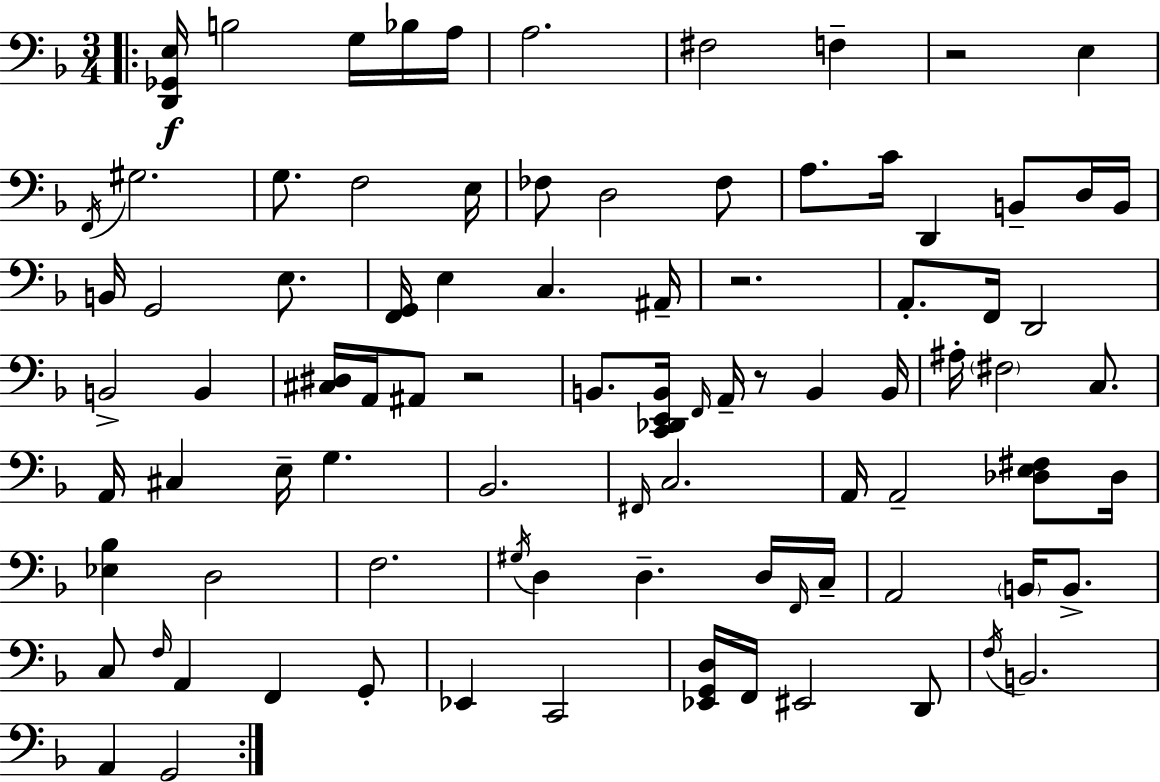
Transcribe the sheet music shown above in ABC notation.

X:1
T:
M:3/4
L:1/8
K:Dm clef=bass
|: !f![D,,_G,,E,]/2 =B,4 =G,/2 _B,/2 A,/2 | A,6 | ^F,4 !tenuto!=F,2 | z4 E,2 |
{/F,,/2} ^G,6 | G,3/2 F,4 E,/2 | _F, D,4 _F, | A,3/2 C/2 D,,2 !tenuto!=B,, D,/2 =B,,/2 |
=B,,/2 G,,4 E,3/2 | [F,,G,,]/2 E,2 C,3 !tenuto!^A,,/2 | z6 | .A,,3/2 F,,/2 D,,4 |
!accent!=B,,4 =B,,2 | [^C,^D,]/2 A,,/2 ^A,, z4 | =B,,3/2 [C,,_D,,E,,=B,,]/2 {F,,/2} !tenuto!A,,/2 z =B,,2 =B,,/2 | .^A,/2 ^F,4 C,3/2 |
A,,/2 ^C,2 !tenuto!E,/2 G,3 | B,,6 | {^F,,/2} C,6 | A,,/2 !tenuto!A,,4 [_D,E,^F,] _D,/2 |
[_E,B,]2 D,4 | F,6 | {/^G,/2} D,2 !tenuto!D,3 D,/2 {F,,/2} !tenuto!C,/2 | A,,4 =B,,/2 !accent!=B,,3/2 |
C, {F,/2} A,,2 F,,2 .G,, | _E,,2 C,,4 | [_E,,G,,D,]/2 F,,/2 ^E,,4 D,, | {/F,/2} =B,,6 |
A,,2 G,,4 :|